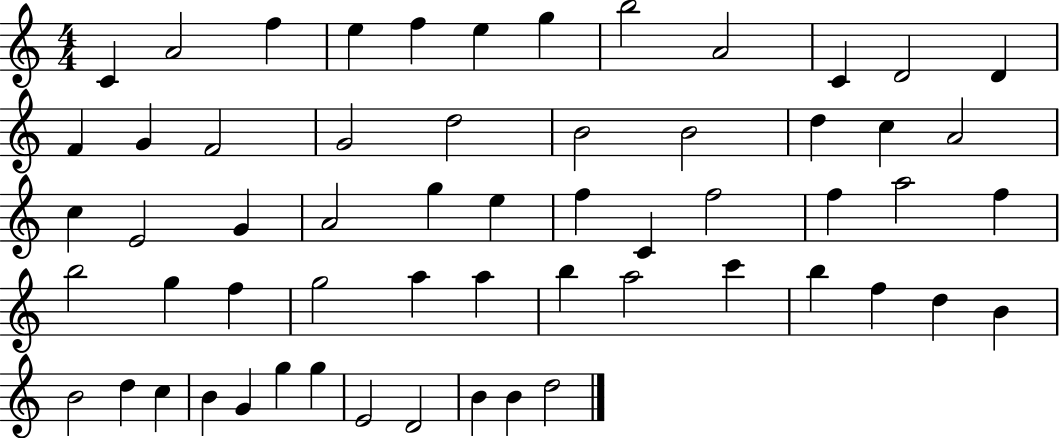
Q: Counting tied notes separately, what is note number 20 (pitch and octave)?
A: D5